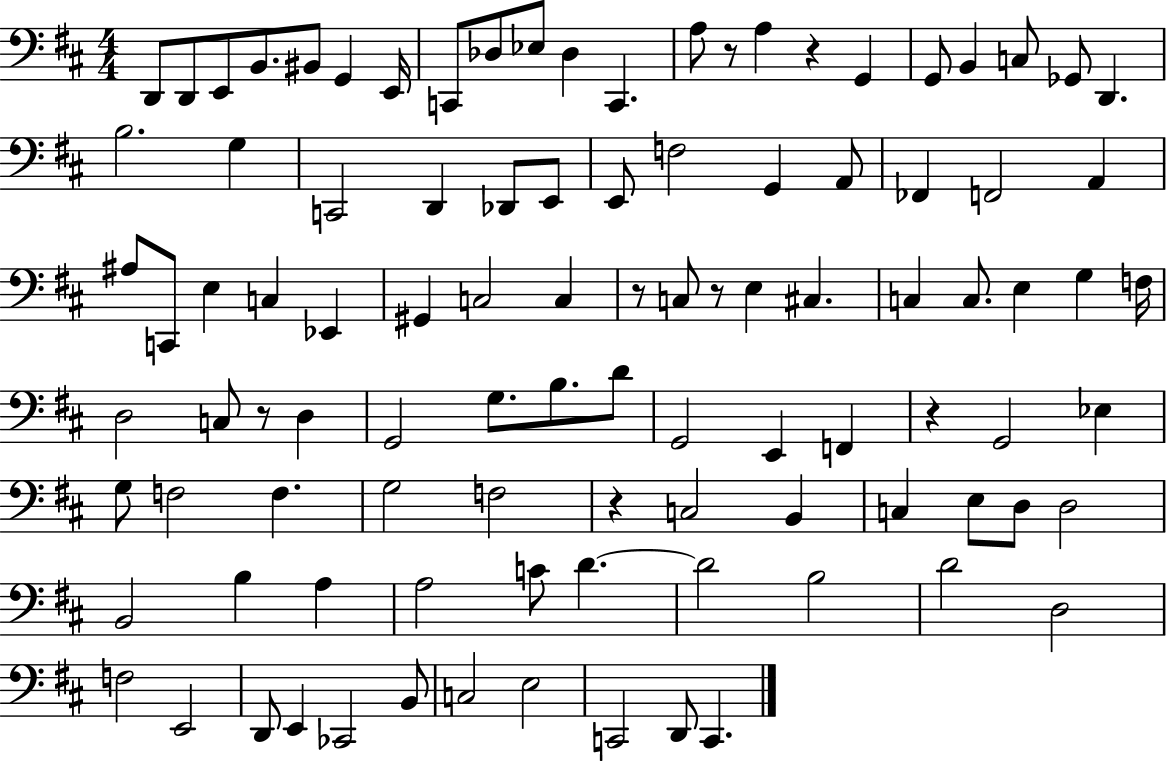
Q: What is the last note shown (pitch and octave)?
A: C2